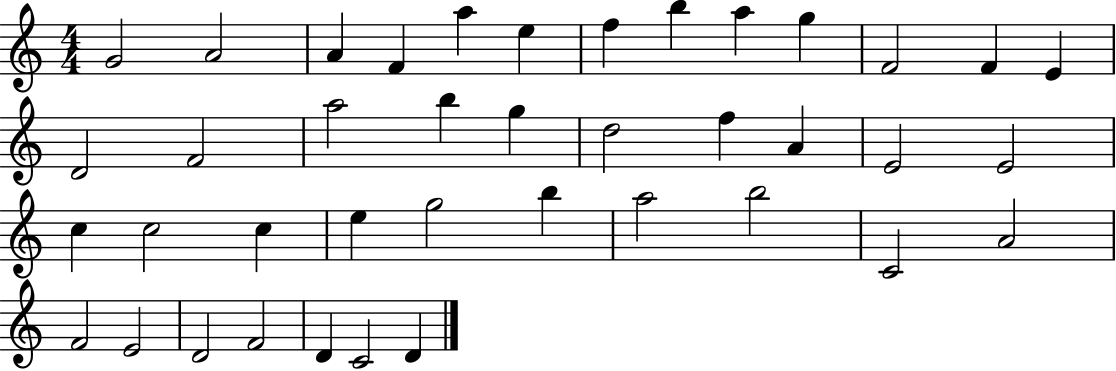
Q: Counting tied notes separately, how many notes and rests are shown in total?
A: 40